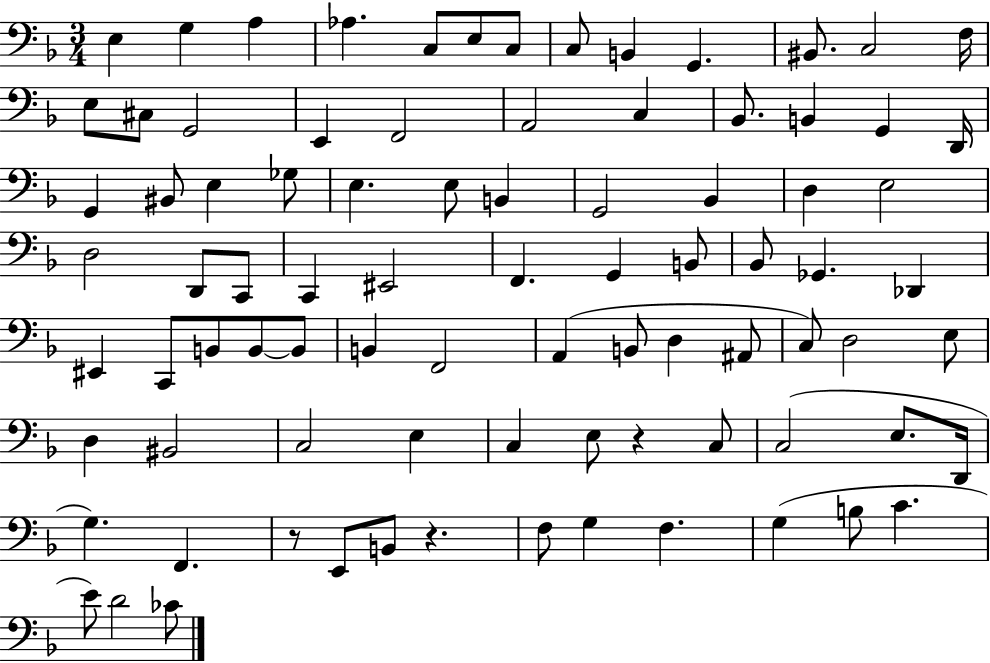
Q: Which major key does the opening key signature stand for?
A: F major